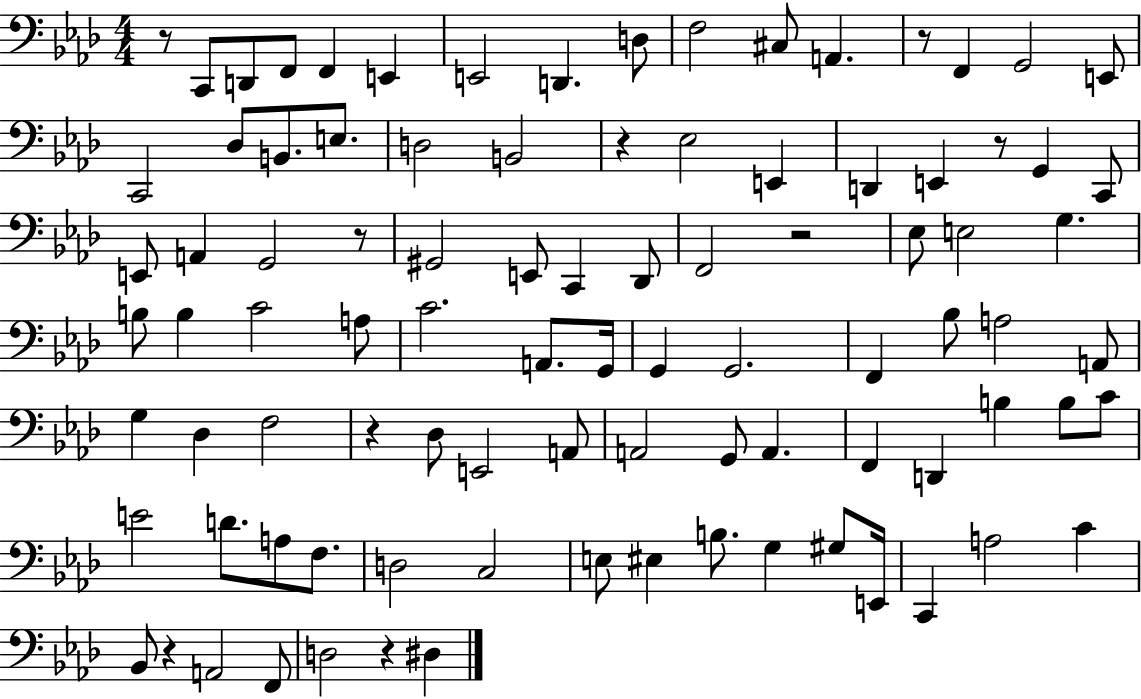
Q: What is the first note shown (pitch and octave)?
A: C2